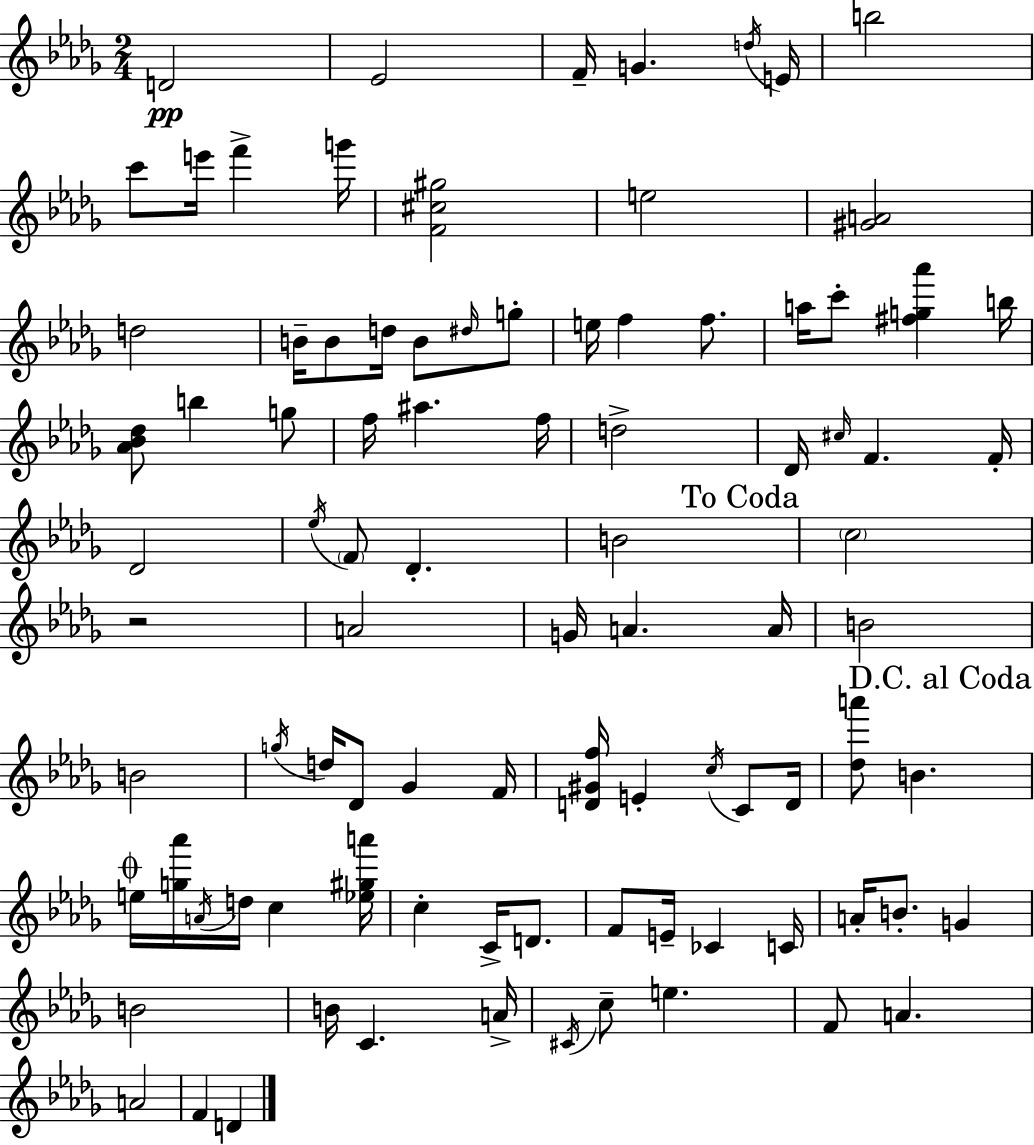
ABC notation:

X:1
T:
M:2/4
L:1/8
K:Bbm
!pp!=D4 | E4 | !tenuto!F/2 =G3 {/=d/2} =E/2 | =b4 |
c' =e'/2 !accent!f'2 =g'/2 | [F^c^g]4 | =e4 | [^G=A]4 |
=d4 | !tenuto!=B/2 =B =d/2 =B {^d/2} .=g | =e/2 f2 f3/2 | =a/2 .c' [^f=g_a']2 =b/2 |
[ABd] =b2 =g | f/2 ^a3 f/2 | !accent!=d4 | D/2 {^c/2} F3 .F/2 |
D4 | {/e/2} F .D3 | =B4 "^To Coda"| c4 |
z4 | =A4 | =G/2 =A3 =A/2 | =B4 |
=B4 | {/=g/2} =d/2 _D _G2 F/2 | [=D^Gf]/2 .=E2 {/c/2} C =D/2 | [d=a'] =B3 "^D.C. al Coda"|
!coda!=e/2 [=ga']/2 {/=A/2} =d/2 c2 [_e^g=a']/2 | .c2 !accent!C/2 =D3/2 | F !tenuto!=E/2 _C2 =C/2 | .=A/2 .=B3/2 =G2 |
=B4 | =B/2 C3 !accent!=A/2 | {/^C/2} !tenuto!=c =e3 | F =A3 |
=A4 | F2 =D2 |]